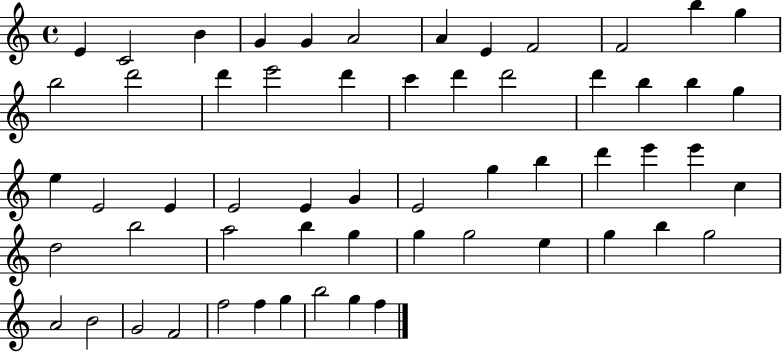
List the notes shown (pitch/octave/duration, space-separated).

E4/q C4/h B4/q G4/q G4/q A4/h A4/q E4/q F4/h F4/h B5/q G5/q B5/h D6/h D6/q E6/h D6/q C6/q D6/q D6/h D6/q B5/q B5/q G5/q E5/q E4/h E4/q E4/h E4/q G4/q E4/h G5/q B5/q D6/q E6/q E6/q C5/q D5/h B5/h A5/h B5/q G5/q G5/q G5/h E5/q G5/q B5/q G5/h A4/h B4/h G4/h F4/h F5/h F5/q G5/q B5/h G5/q F5/q